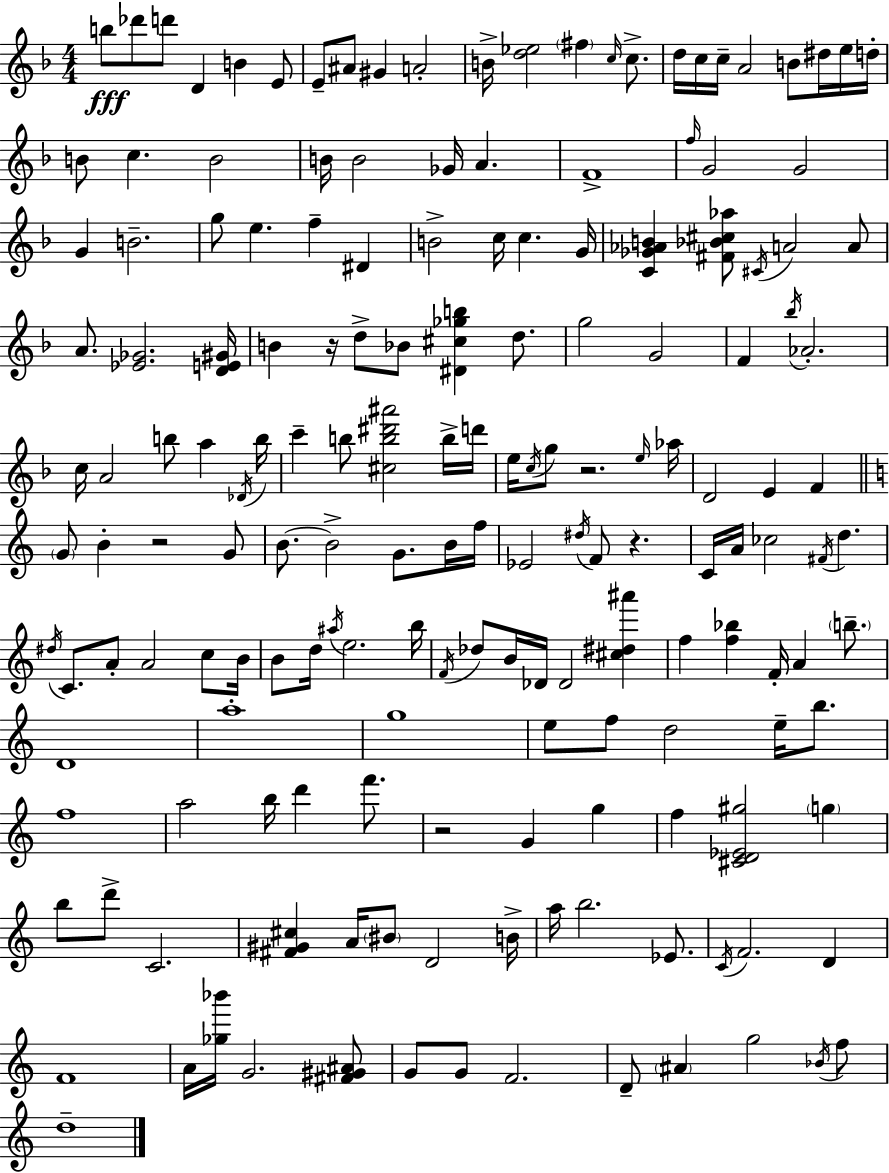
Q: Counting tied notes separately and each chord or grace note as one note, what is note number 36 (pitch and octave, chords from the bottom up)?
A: B4